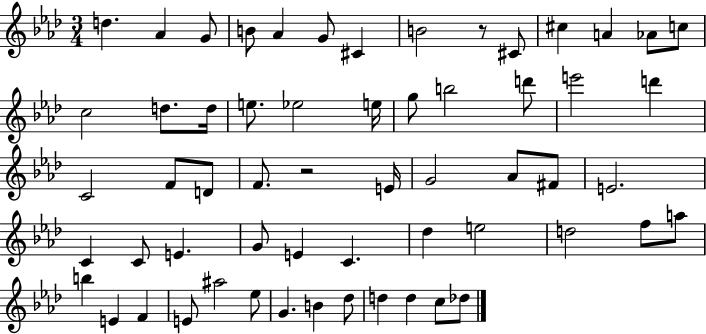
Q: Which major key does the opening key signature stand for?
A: Ab major